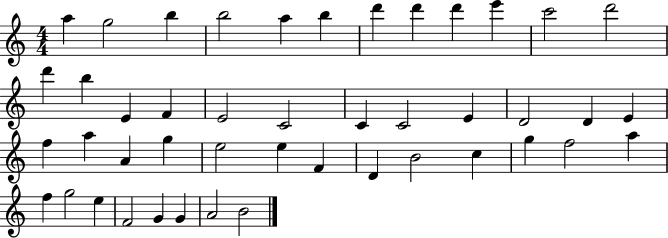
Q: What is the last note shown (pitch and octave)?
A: B4